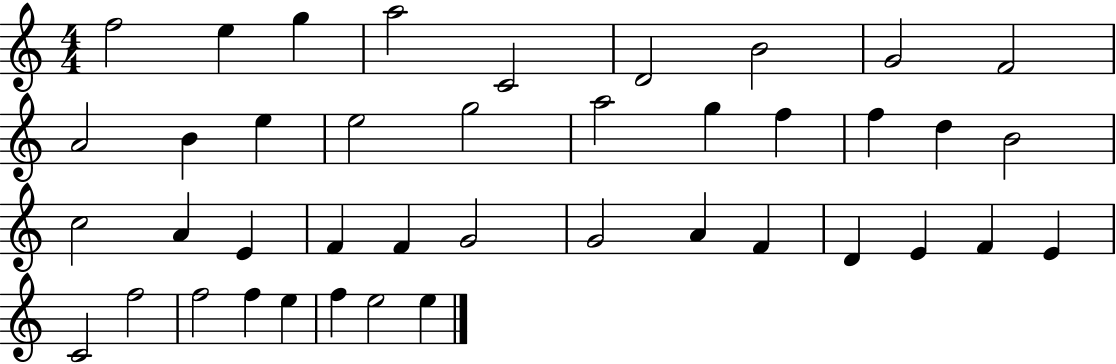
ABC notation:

X:1
T:
M:4/4
L:1/8
K:C
f4 e2 g2 | a4 C4 | D4 B4 | G4 F4 |
A4 B2 e2 | e4 g4 | a4 g2 f2 | f2 d2 B4 |
c4 A2 E2 | F2 F2 G4 | G4 A2 F2 | D2 E2 F2 E2 |
C4 f4 | f4 f2 e2 | f2 e4 e2 |]